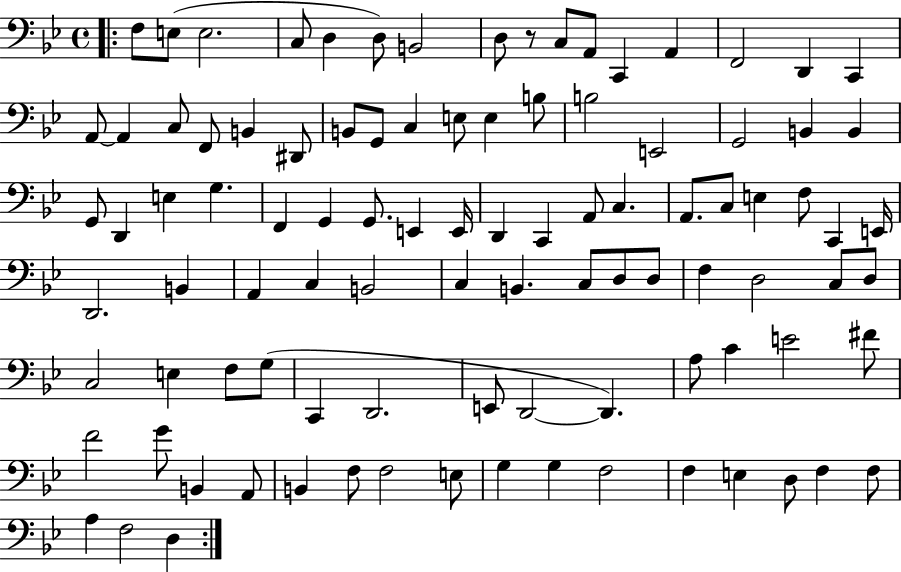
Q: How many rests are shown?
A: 1